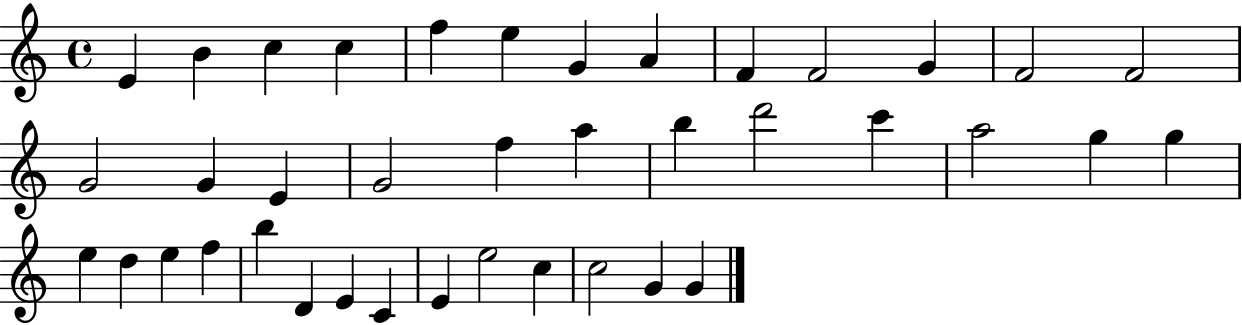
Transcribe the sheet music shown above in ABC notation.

X:1
T:
M:C
L:1/8
K:C
E2 B2 c2 c2 | f2 e2 G2 A2 | F2 F4 G2 | F4 F4 |
G4 G2 E2 | G4 f2 a2 | b2 d'4 c'2 | a4 g2 g2 |
e2 d2 e2 f2 | b2 D2 E2 C2 | E2 e4 c2 | c4 G2 G2 |]